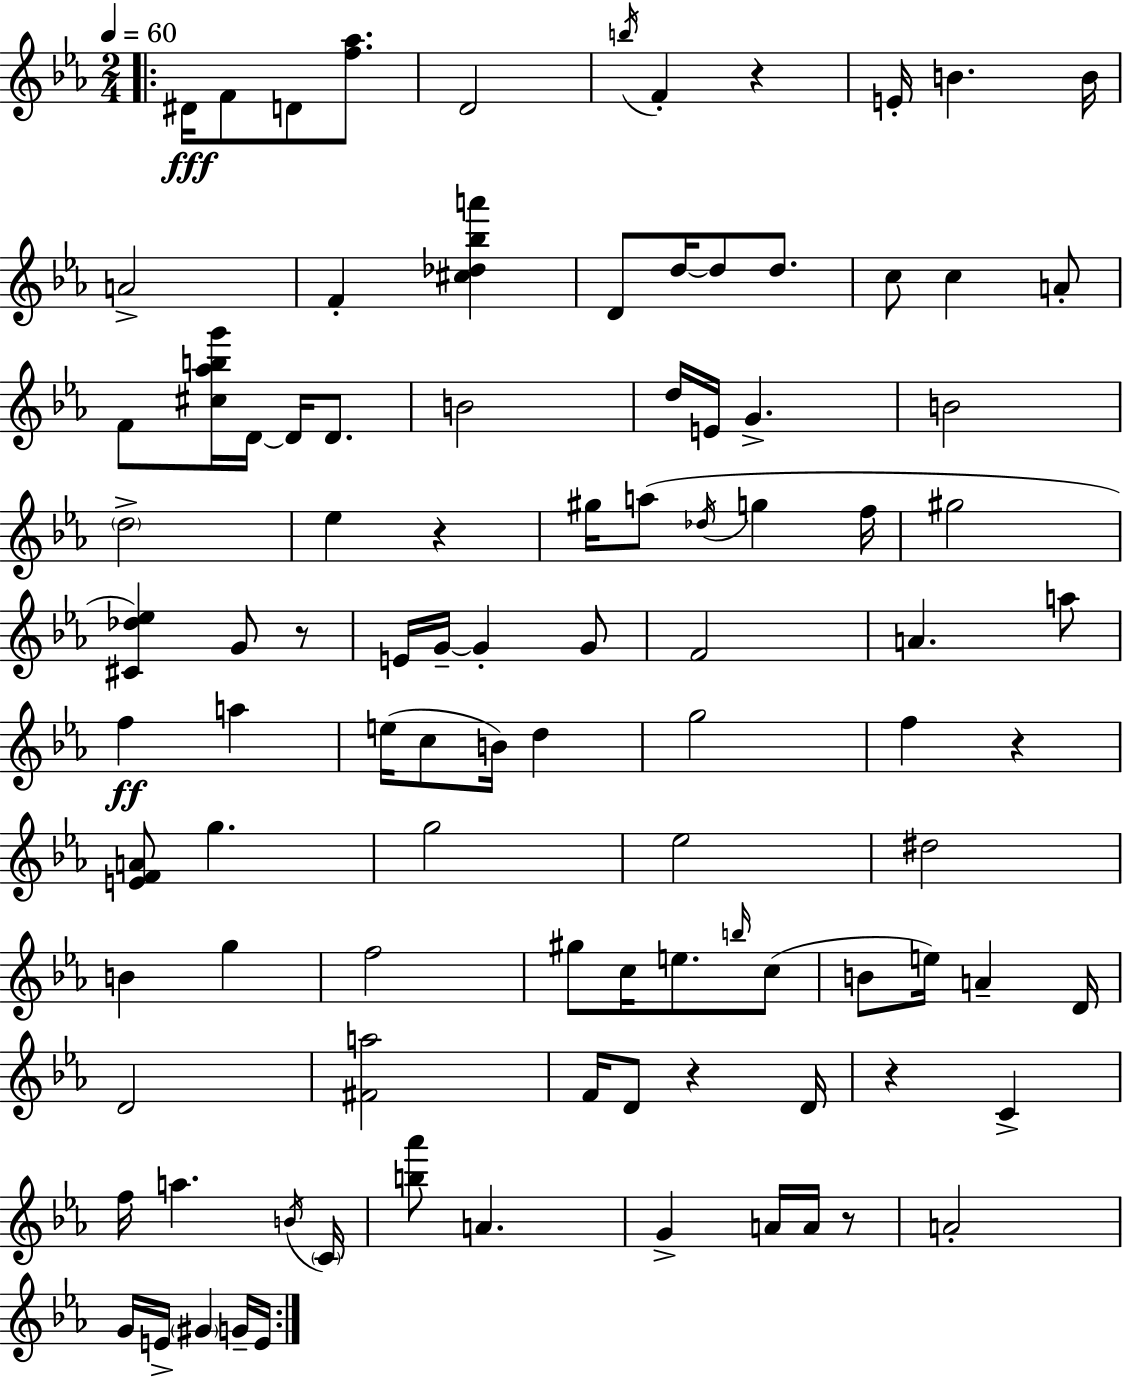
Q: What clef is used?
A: treble